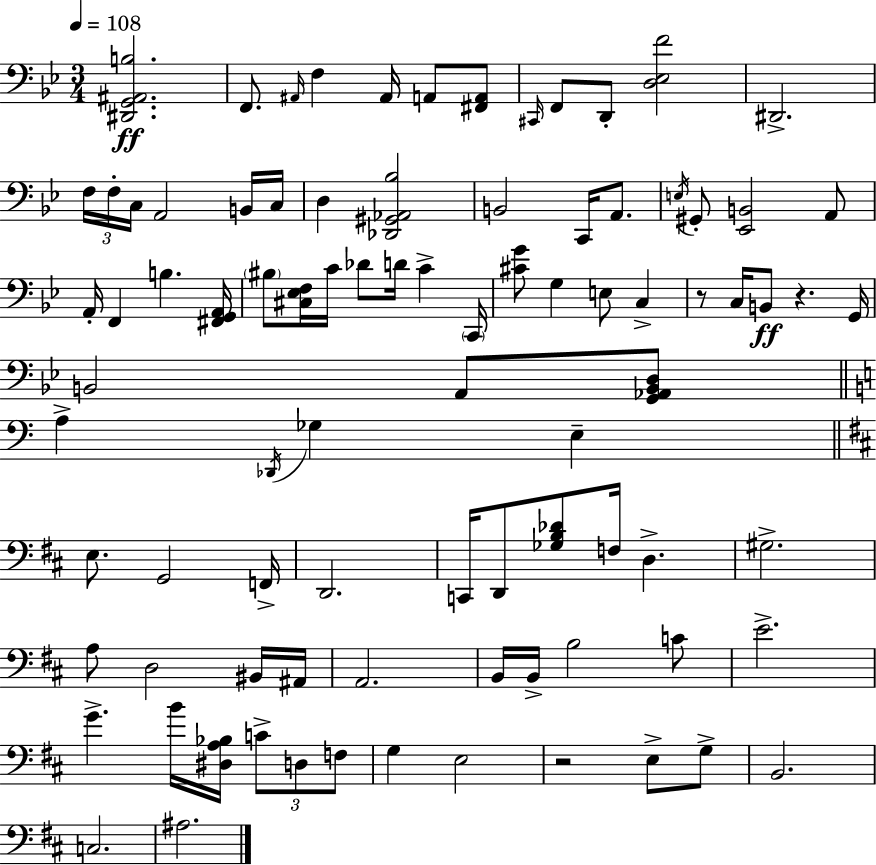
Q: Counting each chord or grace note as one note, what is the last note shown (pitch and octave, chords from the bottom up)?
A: A#3